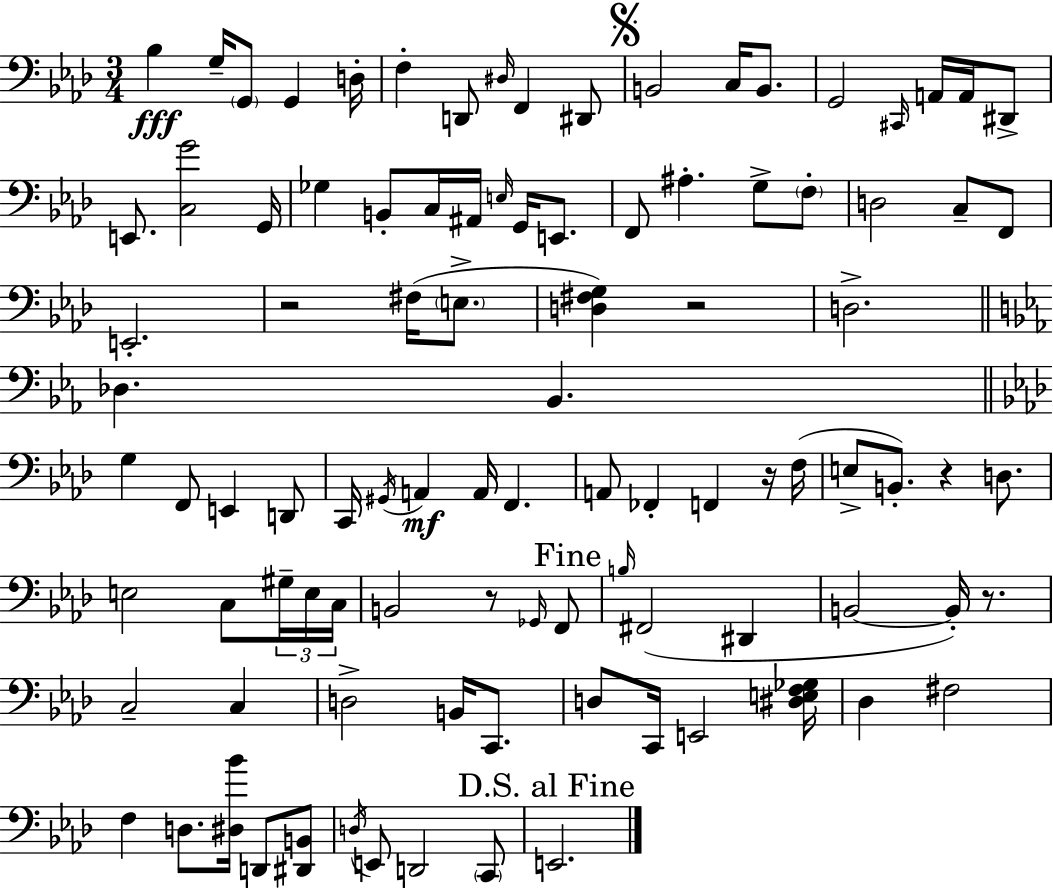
X:1
T:
M:3/4
L:1/8
K:Ab clef=bass
!fff!B,2 !tenuto!G,/2 G,, G,,2 .=D,/2 | .F,2 =D,, {^D,/2} F,,2 ^D,, !segno!| =B,,4 C,/2 =B,,3/2 | G,,4 {^C,,/2} =A,,/2 =A,,/2 !accent!^D,, |
=E,,3/2 [C,G]4 G,,/2 | _G,2 .=B,, C,/2 ^A,,/2 {=E,/2} =G,,/2 =E,,3/2 | F,, .^A,3 !accent!G, .F, | =D,4 !tenuto!C, F,, |
.=E,,6 | z4 (^F,/2 !accent!=E,3/2 | [=D,^F,G,]2) z4 | !accent!=D,6 ||
K:Eb clef=bass
_D,3 B,,3 ||
K:Fm clef=bass
G,2 F,, =E,,2 =D,, | C,,/2 {/^G,,/2} !mf!=A,,2 =A,,/2 F,,3 | =A,, ._F,,2 =F,,2 z/2 (=F,/2 | !accent!=E, .=B,,3/2) z2 =D,3/2 |
=E,4 C, (3!tenuto!^G,/2 =E,/2 C,/2 | =B,,4 z {_G,,/2} F,, "^Fine"| {=B,/2} (^F,,4 ^D,,2 | =B,,4- .=B,,/2) z3/2 |
!tenuto!C,4 C,2 | !accent!=D,4 =B,,/2 C,,3/2 | =D, C,,/2 =E,,4 [^D,=E,F,_G,]/2 | D,2 ^F,4 |
F,2 =D,3/2 [^D,B]/2 =D,, [^D,,=B,,] | {/=D,/2} =E,, =D,,4 C,, | =E,,6 "^D.S. al Fine"|]